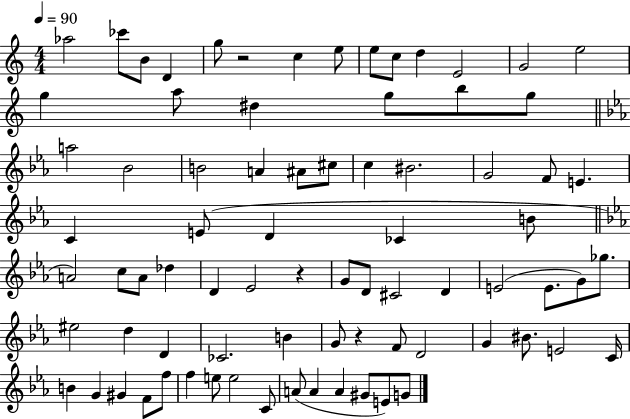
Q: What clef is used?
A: treble